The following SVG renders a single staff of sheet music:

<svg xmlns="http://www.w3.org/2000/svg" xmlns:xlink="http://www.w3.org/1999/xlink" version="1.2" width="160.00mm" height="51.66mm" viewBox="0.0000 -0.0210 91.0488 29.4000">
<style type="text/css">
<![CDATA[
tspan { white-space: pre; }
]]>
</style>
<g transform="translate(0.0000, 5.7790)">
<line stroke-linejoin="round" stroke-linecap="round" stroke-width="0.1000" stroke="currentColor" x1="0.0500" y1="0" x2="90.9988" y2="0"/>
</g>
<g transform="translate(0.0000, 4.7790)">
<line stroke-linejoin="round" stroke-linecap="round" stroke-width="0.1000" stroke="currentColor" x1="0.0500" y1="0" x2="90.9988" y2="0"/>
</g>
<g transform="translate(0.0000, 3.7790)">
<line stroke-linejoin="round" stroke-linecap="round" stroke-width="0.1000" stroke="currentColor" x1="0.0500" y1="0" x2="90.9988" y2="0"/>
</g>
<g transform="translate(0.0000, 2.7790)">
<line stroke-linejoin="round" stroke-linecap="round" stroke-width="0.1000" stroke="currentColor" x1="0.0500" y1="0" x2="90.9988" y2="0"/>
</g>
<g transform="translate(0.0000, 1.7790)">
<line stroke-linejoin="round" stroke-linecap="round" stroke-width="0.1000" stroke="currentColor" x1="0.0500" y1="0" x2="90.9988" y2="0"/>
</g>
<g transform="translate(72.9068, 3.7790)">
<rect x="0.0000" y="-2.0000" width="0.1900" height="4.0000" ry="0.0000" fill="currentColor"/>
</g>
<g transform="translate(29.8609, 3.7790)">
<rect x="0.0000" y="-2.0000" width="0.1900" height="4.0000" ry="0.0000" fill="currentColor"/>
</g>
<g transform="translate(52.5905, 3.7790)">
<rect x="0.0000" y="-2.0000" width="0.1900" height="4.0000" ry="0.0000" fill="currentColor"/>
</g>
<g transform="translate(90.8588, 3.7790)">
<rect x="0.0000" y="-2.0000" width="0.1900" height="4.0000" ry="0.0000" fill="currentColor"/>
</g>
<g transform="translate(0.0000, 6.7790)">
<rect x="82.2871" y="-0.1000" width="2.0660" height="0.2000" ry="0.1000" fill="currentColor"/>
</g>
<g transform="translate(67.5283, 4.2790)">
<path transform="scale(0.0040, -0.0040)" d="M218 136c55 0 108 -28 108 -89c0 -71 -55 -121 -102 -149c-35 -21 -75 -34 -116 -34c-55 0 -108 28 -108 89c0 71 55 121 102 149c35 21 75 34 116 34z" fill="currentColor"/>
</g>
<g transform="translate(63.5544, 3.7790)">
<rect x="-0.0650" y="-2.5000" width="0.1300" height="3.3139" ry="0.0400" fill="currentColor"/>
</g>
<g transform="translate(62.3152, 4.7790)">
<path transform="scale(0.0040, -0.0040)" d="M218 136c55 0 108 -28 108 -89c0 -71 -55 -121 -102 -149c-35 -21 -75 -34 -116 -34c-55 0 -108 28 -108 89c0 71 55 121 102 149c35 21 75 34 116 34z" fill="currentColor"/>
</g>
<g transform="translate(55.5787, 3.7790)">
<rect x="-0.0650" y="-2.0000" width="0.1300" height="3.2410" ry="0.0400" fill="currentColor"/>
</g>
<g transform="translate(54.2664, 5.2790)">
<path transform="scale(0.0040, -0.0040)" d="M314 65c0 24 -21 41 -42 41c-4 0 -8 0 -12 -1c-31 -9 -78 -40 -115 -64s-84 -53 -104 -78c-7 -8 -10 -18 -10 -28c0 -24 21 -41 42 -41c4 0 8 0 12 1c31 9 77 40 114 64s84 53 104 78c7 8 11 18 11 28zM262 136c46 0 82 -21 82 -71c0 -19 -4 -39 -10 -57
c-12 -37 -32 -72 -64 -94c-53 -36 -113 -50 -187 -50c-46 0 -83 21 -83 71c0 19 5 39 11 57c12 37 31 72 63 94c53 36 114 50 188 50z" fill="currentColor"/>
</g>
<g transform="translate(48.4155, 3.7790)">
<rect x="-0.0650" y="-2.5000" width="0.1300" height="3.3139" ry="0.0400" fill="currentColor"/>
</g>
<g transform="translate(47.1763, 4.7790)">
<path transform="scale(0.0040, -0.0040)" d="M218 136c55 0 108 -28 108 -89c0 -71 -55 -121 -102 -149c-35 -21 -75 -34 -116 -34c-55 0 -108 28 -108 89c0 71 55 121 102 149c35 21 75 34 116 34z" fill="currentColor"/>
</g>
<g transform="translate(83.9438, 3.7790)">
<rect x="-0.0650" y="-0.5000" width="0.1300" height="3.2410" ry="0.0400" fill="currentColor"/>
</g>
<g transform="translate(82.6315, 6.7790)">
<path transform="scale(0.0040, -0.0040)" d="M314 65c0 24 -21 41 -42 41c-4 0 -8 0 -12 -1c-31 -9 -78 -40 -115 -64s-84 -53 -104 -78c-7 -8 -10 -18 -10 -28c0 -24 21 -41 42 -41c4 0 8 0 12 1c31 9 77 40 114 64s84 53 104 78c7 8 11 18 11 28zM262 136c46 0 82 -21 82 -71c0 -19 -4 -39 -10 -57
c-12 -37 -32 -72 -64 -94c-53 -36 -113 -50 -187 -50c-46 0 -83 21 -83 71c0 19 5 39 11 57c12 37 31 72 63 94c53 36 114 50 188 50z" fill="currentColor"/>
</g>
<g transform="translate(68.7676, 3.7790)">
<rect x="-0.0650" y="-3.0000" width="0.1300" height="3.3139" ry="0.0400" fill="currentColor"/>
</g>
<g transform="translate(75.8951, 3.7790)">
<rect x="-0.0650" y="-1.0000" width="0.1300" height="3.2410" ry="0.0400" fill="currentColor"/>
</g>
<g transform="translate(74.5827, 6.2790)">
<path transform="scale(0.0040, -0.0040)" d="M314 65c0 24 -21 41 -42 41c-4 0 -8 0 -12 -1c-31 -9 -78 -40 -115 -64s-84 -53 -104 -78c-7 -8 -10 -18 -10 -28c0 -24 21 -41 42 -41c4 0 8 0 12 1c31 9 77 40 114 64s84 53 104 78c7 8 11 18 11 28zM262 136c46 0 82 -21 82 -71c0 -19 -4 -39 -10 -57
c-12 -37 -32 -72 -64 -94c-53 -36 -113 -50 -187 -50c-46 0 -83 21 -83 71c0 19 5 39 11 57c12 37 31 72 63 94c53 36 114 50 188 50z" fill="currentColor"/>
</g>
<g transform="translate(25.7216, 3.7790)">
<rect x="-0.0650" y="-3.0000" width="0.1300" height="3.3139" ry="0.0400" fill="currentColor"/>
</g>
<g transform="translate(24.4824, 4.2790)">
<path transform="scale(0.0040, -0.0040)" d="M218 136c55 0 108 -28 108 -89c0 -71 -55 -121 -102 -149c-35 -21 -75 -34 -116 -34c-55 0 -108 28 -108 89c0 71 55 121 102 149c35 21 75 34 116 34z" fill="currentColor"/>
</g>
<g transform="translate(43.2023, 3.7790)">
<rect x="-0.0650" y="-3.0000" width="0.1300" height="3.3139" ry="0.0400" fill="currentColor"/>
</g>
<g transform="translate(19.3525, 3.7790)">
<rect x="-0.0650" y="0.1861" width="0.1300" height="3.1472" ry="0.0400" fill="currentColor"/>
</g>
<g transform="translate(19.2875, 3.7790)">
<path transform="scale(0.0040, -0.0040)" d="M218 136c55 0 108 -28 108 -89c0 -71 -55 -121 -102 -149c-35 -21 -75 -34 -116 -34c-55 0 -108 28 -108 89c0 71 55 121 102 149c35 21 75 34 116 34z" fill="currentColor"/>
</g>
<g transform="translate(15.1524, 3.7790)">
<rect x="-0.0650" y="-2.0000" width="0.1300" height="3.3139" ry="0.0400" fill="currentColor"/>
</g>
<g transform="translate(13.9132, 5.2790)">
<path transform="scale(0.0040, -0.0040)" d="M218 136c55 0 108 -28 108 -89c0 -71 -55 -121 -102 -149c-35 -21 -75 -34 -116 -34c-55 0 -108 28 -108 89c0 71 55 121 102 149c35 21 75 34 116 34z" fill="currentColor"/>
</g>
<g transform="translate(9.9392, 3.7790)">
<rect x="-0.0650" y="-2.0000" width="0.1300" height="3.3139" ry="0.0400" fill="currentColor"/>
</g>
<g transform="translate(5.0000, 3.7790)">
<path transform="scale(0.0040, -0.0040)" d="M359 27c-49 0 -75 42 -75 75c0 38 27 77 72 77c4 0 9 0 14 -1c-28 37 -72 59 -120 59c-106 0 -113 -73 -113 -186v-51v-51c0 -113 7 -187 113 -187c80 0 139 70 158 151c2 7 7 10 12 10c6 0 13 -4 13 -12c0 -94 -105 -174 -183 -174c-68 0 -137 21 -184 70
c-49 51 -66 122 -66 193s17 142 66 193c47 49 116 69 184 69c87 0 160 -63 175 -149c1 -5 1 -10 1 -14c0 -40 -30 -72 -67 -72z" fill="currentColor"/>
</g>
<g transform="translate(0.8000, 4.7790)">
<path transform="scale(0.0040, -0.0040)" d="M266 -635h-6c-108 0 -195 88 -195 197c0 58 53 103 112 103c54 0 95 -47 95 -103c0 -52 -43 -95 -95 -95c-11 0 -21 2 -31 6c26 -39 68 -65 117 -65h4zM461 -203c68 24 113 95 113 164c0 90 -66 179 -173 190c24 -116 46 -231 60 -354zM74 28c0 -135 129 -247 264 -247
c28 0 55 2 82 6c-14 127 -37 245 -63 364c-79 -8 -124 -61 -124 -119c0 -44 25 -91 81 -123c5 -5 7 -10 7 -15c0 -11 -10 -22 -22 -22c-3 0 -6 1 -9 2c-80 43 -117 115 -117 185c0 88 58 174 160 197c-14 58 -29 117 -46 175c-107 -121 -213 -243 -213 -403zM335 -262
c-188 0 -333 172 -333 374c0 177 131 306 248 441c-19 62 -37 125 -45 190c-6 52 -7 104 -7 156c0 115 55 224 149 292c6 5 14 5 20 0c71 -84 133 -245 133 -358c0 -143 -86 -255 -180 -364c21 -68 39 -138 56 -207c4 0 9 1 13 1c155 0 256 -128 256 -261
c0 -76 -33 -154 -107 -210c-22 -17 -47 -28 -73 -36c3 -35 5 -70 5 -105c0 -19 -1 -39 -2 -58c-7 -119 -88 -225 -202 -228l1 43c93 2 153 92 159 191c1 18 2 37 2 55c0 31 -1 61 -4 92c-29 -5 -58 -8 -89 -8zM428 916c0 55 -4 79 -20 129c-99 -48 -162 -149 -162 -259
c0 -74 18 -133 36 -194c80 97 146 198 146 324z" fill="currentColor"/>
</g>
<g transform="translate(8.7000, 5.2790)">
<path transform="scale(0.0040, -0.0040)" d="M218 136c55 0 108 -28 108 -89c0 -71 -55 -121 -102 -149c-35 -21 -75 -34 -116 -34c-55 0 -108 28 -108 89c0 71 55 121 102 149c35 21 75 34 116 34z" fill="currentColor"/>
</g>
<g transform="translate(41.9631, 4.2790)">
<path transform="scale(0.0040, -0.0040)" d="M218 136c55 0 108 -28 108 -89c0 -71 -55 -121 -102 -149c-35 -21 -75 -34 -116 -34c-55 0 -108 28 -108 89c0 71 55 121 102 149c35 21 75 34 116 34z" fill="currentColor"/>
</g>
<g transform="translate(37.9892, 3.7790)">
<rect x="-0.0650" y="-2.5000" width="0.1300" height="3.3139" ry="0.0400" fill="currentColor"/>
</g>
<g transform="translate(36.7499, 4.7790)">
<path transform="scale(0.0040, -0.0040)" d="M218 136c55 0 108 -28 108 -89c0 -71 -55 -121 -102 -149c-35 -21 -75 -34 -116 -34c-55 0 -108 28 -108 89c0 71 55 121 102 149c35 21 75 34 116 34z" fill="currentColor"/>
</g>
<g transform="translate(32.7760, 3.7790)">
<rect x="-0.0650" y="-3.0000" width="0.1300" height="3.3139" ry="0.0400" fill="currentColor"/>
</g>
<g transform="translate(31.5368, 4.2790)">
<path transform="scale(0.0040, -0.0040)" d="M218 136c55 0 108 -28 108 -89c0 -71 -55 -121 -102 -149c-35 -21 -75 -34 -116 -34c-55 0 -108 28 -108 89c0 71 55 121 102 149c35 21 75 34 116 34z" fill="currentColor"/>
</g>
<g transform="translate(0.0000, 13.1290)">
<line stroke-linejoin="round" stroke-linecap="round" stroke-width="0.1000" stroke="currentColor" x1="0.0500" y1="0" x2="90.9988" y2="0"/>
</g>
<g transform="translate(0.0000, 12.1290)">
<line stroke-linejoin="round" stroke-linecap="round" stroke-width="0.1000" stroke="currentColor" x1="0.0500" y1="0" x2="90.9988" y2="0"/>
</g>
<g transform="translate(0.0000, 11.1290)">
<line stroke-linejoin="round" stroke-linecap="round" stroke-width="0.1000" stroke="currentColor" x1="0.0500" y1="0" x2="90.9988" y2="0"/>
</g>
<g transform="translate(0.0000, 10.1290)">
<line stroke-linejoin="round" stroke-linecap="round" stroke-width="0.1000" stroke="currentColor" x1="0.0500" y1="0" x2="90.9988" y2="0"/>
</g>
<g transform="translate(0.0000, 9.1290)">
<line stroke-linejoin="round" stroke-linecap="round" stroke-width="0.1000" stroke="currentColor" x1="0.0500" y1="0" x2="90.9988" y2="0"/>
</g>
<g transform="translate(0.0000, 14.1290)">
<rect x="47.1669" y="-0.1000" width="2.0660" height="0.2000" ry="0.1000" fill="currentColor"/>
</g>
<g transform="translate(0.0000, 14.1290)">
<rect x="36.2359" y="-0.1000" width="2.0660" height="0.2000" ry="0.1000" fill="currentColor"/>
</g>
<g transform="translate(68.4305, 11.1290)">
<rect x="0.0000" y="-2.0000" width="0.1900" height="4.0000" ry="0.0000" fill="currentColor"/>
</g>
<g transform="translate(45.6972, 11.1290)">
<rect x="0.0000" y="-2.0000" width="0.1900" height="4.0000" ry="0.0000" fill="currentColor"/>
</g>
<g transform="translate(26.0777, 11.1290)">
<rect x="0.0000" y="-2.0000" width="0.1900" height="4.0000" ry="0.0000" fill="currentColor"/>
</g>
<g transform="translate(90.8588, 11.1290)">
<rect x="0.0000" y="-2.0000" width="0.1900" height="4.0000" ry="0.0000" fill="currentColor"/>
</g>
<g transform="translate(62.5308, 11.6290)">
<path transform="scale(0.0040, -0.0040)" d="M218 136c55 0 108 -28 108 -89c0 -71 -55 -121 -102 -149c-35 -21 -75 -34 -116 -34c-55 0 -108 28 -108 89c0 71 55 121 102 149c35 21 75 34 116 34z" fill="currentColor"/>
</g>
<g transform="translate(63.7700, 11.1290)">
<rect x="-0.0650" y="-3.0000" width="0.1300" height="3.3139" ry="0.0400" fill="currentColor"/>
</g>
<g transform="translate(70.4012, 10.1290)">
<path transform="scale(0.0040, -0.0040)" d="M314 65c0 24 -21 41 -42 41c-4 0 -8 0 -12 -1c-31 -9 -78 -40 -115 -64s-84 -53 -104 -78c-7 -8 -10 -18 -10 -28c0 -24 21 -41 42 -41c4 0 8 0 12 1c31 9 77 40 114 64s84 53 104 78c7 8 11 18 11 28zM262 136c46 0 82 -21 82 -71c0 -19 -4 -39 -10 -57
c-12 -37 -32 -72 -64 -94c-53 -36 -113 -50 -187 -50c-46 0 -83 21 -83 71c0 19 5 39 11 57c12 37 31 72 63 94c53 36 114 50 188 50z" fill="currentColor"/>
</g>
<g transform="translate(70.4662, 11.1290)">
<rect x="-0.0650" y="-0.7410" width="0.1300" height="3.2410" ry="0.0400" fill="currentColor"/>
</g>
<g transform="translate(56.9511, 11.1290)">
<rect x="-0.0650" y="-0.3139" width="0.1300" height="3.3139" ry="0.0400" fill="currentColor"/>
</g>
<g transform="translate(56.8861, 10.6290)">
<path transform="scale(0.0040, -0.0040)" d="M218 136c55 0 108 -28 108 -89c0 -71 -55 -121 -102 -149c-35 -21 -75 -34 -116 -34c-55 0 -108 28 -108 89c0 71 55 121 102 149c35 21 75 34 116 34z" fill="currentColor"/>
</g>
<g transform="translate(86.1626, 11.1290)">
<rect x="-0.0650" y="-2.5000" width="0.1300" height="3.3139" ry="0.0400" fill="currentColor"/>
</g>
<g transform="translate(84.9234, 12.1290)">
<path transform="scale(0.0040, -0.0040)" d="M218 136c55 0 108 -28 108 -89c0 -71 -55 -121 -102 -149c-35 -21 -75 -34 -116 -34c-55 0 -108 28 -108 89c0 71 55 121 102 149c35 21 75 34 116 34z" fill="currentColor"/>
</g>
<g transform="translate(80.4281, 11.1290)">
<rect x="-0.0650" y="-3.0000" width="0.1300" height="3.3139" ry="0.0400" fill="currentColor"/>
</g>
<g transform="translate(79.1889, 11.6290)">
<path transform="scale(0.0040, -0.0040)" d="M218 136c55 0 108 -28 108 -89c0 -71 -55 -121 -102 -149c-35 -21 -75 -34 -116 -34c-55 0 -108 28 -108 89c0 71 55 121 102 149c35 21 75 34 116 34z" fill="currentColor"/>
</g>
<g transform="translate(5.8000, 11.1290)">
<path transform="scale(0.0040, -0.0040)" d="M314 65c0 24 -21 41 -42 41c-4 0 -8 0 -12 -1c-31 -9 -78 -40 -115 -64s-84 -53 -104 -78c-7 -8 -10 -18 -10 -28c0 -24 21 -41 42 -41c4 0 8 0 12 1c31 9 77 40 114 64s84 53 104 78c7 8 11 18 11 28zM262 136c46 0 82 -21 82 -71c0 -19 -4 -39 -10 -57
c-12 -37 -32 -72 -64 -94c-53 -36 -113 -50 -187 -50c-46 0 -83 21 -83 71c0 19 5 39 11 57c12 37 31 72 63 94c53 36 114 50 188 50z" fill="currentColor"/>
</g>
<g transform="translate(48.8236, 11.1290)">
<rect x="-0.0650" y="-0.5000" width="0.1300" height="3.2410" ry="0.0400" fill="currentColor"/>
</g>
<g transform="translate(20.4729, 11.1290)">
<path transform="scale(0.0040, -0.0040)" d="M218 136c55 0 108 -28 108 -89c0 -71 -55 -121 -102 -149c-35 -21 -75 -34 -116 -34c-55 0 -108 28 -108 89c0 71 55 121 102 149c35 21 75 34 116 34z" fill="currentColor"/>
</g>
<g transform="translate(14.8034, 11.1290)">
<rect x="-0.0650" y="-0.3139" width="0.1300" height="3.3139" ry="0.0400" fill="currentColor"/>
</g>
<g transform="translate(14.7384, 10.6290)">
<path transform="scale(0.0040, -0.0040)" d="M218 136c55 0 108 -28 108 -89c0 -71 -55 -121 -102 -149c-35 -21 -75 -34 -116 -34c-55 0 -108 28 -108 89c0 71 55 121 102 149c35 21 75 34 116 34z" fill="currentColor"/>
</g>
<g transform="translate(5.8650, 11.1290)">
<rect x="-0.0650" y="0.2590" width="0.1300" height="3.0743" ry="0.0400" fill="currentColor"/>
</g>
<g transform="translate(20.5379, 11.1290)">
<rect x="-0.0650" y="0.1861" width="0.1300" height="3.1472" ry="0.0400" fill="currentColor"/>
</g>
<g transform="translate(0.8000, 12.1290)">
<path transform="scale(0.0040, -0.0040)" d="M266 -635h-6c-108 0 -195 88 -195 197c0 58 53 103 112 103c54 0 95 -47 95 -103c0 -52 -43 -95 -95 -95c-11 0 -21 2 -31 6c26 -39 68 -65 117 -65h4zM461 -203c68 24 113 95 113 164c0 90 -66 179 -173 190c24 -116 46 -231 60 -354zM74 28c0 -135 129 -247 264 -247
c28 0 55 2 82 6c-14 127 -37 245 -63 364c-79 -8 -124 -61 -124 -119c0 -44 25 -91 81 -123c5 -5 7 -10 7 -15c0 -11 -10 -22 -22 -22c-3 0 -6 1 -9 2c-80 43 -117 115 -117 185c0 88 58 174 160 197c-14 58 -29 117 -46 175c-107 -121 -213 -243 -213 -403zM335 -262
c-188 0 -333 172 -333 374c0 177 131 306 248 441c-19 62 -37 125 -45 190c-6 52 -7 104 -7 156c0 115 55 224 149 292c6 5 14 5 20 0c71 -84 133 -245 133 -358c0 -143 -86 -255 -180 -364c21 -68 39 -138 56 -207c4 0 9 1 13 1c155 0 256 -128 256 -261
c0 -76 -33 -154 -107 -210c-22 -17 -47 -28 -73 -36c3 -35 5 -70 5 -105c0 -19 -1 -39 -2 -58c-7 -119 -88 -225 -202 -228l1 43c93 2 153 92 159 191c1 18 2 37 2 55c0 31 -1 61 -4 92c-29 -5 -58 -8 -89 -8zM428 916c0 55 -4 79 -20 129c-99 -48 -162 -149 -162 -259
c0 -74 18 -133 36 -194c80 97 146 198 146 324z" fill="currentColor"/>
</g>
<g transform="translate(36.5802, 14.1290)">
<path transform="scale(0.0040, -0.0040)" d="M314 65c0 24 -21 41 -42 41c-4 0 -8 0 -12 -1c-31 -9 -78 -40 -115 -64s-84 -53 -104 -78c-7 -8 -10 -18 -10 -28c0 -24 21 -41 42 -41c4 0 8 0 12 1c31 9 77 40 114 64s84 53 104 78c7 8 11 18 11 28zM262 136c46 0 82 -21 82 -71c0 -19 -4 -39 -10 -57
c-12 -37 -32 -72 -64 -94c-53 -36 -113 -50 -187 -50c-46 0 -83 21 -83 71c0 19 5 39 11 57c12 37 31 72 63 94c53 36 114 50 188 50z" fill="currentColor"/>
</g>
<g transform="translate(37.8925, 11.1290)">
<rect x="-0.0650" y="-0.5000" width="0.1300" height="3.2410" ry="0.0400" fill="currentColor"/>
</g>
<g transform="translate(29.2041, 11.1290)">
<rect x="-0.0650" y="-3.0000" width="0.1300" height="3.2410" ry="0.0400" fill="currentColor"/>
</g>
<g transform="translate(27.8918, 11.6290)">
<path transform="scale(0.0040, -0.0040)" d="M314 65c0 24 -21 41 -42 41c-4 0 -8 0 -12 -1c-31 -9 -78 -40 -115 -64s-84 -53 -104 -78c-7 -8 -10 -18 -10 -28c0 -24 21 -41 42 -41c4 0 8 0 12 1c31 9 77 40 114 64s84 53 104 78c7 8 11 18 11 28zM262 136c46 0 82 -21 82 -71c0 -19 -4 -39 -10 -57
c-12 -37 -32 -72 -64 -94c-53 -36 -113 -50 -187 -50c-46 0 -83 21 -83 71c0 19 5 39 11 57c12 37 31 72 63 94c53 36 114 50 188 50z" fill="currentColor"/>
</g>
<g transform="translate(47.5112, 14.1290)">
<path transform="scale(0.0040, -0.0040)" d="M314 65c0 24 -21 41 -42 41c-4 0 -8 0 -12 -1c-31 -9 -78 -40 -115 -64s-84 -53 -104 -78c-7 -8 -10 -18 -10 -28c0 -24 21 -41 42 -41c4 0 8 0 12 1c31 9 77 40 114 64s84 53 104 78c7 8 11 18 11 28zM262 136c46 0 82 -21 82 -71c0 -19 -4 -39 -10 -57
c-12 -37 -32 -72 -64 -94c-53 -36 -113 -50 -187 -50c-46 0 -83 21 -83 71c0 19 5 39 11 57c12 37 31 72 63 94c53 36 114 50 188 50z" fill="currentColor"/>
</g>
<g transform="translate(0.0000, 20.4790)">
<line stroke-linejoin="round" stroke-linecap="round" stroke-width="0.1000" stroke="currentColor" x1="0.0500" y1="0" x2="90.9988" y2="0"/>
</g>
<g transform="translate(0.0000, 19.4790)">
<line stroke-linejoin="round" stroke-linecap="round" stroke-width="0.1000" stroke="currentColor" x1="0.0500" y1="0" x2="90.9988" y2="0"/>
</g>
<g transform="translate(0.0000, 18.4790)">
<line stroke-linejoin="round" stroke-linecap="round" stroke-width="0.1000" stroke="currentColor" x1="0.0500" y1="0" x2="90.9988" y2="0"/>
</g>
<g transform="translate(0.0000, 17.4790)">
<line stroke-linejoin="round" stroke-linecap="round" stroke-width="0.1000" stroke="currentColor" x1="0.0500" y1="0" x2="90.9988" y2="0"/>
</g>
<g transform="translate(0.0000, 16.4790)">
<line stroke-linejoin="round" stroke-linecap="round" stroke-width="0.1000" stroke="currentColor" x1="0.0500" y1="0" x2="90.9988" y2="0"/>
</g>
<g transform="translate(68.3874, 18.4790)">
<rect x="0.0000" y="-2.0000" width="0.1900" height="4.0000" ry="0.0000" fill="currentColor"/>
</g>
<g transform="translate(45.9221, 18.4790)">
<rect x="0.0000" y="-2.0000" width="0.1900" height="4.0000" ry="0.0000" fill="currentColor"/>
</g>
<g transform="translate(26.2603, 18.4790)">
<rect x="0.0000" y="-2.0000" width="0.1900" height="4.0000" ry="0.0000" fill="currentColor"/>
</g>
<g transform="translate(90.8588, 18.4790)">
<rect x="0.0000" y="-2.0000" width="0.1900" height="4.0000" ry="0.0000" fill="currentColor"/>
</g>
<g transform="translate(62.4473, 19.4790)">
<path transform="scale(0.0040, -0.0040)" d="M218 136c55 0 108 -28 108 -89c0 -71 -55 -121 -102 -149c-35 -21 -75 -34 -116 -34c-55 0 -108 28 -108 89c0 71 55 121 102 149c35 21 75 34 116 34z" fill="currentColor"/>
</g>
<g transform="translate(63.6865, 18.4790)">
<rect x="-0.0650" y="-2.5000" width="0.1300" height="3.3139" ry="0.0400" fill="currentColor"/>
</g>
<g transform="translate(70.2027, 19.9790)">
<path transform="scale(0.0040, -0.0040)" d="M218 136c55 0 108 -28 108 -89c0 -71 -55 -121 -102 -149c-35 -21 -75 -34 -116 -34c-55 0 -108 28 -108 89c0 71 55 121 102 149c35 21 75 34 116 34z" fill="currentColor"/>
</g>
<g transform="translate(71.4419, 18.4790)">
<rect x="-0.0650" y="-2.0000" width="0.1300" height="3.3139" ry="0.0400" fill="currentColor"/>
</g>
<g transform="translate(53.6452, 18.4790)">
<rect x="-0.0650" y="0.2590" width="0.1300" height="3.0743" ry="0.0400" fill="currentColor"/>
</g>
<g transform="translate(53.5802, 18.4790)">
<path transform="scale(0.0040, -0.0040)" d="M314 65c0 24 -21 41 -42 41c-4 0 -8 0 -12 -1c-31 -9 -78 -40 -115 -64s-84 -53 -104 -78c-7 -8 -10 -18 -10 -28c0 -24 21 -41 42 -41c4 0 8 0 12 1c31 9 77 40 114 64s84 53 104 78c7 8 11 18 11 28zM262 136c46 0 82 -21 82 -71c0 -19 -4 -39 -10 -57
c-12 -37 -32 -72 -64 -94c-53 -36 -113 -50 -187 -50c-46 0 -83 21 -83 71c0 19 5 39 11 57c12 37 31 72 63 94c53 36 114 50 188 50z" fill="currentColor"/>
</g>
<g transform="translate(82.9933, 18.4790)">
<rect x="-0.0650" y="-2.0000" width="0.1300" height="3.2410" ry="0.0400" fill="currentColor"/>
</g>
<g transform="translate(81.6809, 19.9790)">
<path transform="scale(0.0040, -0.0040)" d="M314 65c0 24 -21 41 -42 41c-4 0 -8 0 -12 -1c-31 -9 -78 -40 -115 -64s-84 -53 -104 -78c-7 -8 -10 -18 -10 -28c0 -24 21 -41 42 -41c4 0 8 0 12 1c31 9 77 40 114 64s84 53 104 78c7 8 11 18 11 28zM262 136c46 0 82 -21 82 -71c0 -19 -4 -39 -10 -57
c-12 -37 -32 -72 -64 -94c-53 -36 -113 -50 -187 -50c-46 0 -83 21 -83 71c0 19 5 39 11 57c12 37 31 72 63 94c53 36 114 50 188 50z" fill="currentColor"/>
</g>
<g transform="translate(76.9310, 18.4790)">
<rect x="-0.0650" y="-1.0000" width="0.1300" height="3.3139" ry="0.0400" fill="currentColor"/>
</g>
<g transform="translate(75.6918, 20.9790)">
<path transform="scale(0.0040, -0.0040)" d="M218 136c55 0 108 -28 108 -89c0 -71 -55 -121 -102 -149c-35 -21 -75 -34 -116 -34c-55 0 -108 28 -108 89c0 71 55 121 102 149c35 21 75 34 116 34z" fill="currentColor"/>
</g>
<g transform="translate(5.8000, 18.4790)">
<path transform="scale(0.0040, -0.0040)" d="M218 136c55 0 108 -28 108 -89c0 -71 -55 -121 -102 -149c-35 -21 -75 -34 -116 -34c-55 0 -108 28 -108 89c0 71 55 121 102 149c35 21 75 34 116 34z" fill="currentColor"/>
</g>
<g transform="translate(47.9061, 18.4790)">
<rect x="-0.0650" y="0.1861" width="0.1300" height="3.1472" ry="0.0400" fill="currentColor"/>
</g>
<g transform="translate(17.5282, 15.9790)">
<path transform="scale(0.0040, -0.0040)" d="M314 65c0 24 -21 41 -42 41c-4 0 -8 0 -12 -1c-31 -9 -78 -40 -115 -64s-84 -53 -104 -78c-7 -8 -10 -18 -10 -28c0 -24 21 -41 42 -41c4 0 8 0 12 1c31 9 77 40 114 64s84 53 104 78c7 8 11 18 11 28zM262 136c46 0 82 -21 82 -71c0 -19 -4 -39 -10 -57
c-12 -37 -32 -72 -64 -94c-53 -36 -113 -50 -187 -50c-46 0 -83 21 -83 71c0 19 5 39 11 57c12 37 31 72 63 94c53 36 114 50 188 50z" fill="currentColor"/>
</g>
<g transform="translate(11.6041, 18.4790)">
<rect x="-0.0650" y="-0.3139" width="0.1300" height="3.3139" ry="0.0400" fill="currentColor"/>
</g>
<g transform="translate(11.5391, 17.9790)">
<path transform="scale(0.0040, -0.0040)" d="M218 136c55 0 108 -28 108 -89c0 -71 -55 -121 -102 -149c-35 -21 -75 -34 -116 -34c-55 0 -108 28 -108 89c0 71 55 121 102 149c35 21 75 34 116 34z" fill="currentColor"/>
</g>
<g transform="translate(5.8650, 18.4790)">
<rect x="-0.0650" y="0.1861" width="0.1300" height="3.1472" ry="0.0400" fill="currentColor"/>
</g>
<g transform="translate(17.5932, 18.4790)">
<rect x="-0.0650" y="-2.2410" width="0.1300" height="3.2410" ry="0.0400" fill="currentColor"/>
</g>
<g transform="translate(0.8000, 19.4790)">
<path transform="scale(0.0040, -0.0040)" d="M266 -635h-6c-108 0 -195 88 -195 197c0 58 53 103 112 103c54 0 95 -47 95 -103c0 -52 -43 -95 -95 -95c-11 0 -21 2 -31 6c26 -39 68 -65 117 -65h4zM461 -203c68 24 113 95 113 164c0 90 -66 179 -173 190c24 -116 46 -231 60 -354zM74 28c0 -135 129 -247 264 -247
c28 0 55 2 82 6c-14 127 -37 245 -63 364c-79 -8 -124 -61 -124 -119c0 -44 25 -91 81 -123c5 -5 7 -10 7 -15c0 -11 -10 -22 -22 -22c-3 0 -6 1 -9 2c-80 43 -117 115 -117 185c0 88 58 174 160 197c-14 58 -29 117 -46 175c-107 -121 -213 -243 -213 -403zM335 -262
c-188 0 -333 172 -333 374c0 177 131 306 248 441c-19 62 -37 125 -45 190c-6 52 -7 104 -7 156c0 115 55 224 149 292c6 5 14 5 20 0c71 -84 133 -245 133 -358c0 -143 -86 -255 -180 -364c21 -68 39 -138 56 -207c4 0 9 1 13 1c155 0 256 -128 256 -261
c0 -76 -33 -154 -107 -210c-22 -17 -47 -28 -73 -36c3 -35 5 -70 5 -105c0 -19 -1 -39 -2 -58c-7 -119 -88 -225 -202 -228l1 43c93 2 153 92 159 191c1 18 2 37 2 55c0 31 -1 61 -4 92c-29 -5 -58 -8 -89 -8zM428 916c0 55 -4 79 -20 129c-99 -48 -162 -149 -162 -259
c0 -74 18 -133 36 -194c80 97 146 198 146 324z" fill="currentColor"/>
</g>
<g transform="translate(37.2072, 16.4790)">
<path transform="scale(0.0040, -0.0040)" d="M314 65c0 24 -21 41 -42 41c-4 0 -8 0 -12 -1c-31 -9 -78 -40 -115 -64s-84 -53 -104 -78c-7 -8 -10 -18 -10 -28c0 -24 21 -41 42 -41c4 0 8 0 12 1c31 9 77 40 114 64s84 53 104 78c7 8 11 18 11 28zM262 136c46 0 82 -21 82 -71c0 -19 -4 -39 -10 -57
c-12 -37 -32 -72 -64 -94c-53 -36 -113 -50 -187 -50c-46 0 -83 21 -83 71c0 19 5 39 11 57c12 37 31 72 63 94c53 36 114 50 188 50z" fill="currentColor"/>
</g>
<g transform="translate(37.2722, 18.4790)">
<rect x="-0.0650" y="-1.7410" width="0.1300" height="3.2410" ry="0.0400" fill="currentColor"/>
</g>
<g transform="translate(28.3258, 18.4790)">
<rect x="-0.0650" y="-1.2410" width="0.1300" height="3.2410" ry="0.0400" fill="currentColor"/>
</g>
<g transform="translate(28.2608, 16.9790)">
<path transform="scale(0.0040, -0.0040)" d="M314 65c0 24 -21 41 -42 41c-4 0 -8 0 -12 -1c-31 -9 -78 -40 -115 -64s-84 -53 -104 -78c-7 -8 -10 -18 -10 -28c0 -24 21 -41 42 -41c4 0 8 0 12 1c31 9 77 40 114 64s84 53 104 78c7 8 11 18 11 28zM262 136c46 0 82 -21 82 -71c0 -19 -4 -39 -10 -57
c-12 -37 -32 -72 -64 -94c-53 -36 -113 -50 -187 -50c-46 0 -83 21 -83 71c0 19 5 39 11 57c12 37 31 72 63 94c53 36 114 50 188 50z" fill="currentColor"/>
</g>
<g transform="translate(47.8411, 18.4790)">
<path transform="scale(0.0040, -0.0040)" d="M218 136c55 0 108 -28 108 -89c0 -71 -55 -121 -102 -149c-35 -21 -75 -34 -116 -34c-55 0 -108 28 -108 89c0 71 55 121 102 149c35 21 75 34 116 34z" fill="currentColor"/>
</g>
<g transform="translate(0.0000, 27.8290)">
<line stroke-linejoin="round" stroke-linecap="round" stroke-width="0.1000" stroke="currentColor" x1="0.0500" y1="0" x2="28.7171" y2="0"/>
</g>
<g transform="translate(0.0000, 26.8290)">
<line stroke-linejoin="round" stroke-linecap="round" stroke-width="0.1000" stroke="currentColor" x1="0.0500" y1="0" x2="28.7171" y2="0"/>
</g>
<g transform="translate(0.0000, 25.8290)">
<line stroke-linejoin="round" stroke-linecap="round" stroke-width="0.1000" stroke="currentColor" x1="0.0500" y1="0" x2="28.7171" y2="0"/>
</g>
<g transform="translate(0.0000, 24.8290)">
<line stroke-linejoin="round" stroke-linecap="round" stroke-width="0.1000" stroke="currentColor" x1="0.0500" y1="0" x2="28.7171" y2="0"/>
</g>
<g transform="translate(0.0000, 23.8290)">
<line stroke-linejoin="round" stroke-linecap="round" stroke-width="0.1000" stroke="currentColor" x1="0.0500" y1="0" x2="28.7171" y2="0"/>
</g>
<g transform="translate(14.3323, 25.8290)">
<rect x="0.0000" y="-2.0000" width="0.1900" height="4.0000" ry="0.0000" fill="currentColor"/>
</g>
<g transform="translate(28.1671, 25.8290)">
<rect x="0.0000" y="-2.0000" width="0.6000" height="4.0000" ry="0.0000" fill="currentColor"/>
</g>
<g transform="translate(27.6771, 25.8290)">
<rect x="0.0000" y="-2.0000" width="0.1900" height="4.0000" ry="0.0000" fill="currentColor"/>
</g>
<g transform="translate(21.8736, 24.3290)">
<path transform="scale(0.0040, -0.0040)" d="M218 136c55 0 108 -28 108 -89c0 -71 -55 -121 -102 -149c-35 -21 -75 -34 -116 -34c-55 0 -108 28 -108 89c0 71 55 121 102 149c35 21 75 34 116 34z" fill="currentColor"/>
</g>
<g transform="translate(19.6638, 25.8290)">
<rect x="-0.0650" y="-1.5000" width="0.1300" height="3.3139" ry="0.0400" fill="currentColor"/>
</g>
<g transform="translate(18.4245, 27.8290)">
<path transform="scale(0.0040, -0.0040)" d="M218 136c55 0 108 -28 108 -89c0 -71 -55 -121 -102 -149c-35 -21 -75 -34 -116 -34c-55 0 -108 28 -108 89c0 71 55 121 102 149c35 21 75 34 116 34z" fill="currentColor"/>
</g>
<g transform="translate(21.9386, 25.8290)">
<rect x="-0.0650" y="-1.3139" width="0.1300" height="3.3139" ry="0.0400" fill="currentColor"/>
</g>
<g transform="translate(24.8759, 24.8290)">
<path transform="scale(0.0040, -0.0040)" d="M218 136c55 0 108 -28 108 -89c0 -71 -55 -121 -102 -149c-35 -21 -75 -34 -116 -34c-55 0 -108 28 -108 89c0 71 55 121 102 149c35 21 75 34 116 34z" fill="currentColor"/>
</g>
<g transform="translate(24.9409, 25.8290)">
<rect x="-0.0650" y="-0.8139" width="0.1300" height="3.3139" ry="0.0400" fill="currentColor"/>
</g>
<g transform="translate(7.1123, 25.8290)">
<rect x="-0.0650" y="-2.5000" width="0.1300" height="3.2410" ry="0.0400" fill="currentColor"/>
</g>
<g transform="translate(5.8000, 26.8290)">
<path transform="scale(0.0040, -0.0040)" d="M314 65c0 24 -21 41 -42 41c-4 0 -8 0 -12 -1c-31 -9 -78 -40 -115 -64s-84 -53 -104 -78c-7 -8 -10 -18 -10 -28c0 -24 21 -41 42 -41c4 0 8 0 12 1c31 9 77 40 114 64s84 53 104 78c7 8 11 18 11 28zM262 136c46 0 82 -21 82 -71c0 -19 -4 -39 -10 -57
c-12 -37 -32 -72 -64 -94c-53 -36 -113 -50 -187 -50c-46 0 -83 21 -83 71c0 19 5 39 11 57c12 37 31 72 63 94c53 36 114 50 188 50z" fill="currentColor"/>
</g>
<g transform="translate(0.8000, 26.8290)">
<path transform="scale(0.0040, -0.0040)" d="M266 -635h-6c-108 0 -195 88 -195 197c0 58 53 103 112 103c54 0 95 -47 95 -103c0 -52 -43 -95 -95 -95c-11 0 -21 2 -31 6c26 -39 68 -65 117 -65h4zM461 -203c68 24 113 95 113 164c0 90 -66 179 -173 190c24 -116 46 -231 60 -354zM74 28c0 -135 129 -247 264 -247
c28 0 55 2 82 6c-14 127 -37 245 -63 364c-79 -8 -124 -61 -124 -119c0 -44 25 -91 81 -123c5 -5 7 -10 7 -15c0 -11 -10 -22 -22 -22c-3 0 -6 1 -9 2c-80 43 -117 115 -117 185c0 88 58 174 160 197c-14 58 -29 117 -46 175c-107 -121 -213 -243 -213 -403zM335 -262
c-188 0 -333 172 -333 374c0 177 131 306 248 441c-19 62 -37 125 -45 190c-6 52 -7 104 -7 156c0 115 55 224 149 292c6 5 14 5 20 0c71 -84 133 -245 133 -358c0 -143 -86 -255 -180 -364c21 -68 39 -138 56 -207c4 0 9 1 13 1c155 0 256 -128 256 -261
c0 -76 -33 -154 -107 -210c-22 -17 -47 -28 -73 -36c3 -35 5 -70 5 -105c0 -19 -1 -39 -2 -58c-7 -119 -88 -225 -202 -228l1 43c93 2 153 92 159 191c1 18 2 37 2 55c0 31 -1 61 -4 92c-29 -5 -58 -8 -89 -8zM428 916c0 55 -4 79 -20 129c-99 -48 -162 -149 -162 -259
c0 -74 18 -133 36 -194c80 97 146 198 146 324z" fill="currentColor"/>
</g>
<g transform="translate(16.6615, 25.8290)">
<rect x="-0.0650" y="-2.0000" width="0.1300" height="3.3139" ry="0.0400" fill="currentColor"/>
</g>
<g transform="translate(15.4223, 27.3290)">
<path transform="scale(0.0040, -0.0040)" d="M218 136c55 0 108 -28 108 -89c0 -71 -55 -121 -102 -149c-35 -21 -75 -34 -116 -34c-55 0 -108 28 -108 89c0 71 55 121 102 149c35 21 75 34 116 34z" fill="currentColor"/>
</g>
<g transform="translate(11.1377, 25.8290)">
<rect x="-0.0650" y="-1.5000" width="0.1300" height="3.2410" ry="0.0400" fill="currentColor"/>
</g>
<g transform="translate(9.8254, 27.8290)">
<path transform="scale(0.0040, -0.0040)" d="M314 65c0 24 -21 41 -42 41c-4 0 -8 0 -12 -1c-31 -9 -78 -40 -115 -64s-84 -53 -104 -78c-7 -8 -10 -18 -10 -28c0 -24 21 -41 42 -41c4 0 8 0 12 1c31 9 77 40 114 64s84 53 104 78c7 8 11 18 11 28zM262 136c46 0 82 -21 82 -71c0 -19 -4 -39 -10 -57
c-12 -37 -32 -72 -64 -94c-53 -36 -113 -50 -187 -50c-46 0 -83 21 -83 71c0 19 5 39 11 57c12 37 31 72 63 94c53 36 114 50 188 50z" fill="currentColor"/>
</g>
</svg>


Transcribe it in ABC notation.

X:1
T:
M:C
L:1/8
K:C
F2 F2 B2 A2 | A2 G2 A2 G2 | F4 G2 A2 | D4 C4 |
B4 c2 B2 | A4 C4 | C4 c2 A2 | d4 A2 G2 |
B2 c2 g4 | e4 f4 | B2 B4 G2 | F2 D2 F4 |
G4 E4 | F2 E2 e2 d2 |]